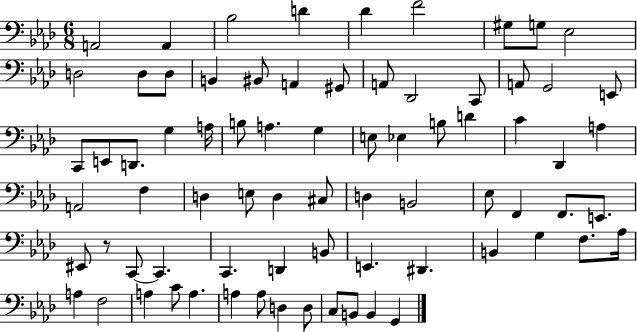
A2/h A2/q Bb3/h D4/q Db4/q F4/h G#3/e G3/e Eb3/h D3/h D3/e D3/e B2/q B#2/e A2/q G#2/e A2/e Db2/h C2/e A2/e G2/h E2/e C2/e E2/e D2/e. G3/q A3/s B3/e A3/q. G3/q E3/e Eb3/q B3/e D4/q C4/q Db2/q A3/q A2/h F3/q D3/q E3/e D3/q C#3/e D3/q B2/h Eb3/e F2/q F2/e. E2/e. E#2/e R/e C2/e C2/q. C2/q. D2/q B2/e E2/q. D#2/q. B2/q G3/q F3/e. Ab3/s A3/q F3/h A3/q C4/e A3/q. A3/q A3/e D3/q D3/e C3/e B2/e B2/q G2/q